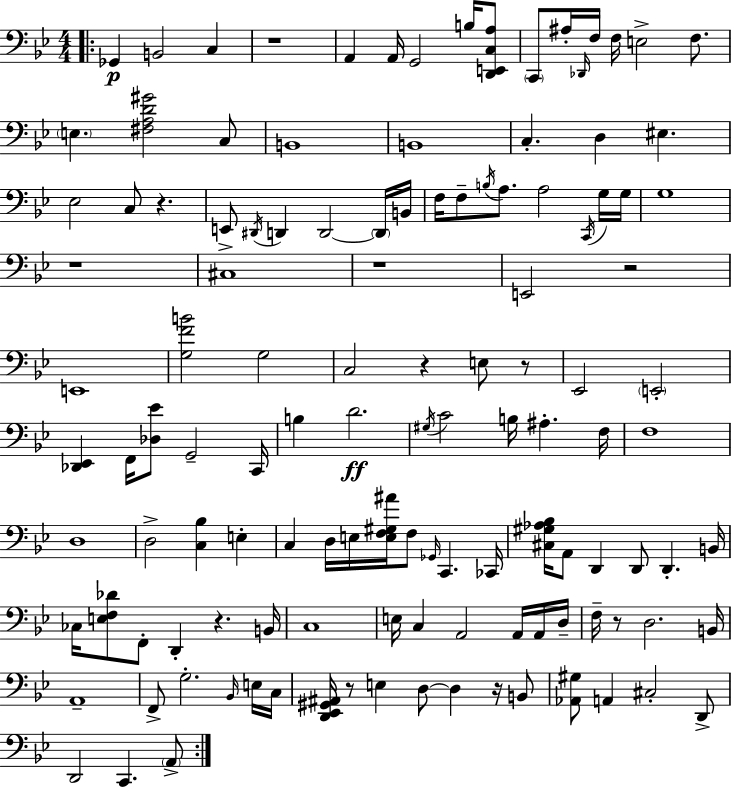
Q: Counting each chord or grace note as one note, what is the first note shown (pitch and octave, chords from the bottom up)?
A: Gb2